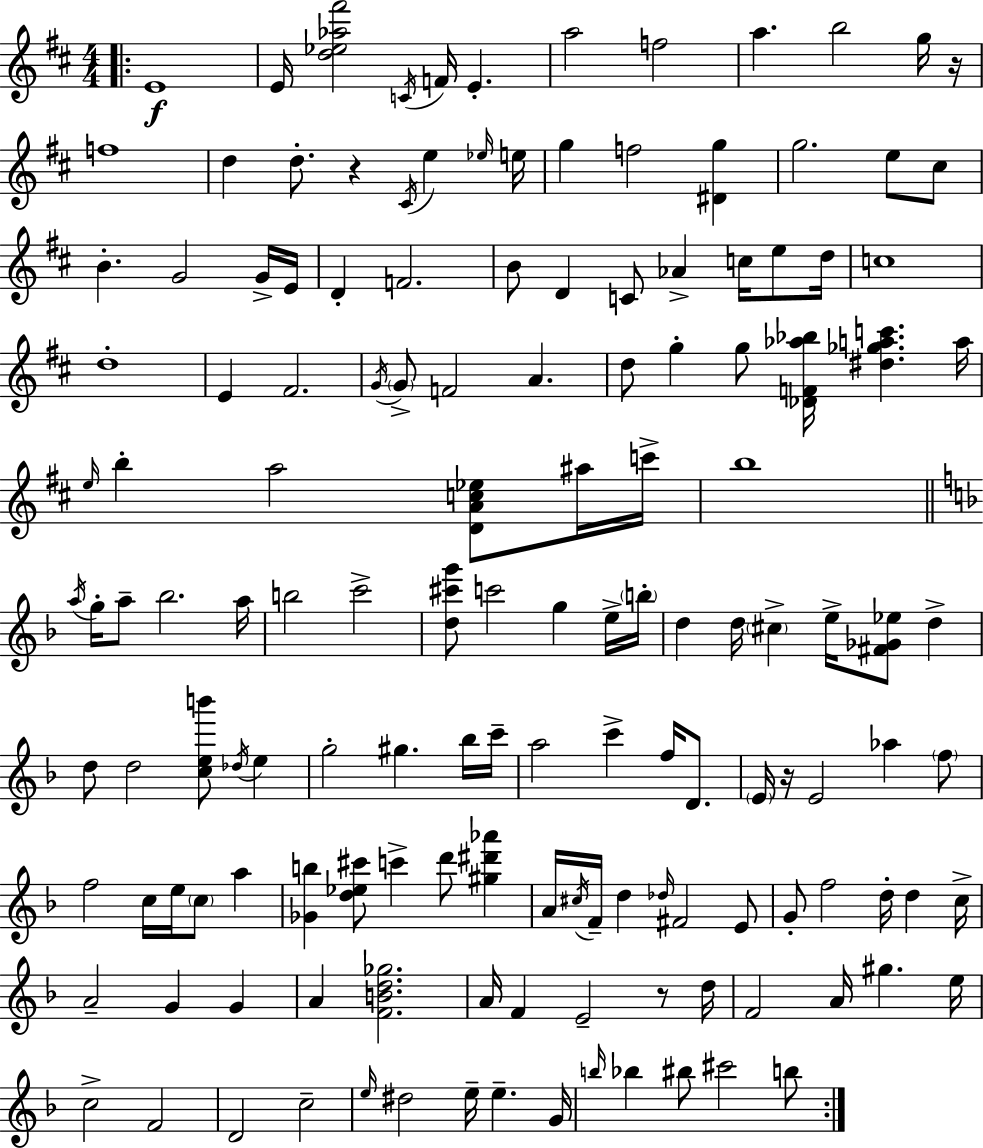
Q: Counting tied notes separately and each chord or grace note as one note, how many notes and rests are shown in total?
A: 146